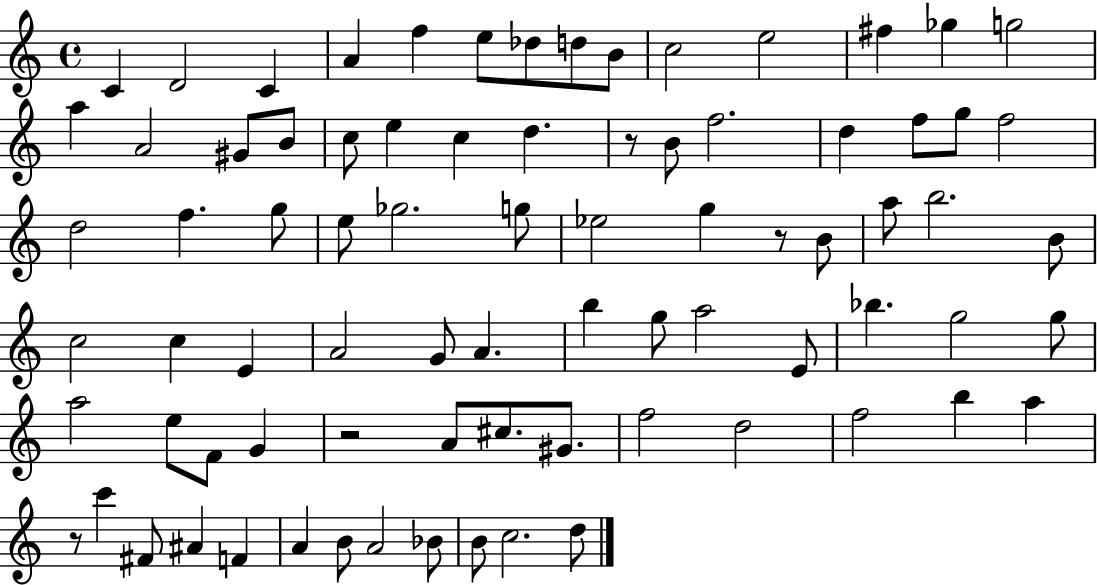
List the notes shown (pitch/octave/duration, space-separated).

C4/q D4/h C4/q A4/q F5/q E5/e Db5/e D5/e B4/e C5/h E5/h F#5/q Gb5/q G5/h A5/q A4/h G#4/e B4/e C5/e E5/q C5/q D5/q. R/e B4/e F5/h. D5/q F5/e G5/e F5/h D5/h F5/q. G5/e E5/e Gb5/h. G5/e Eb5/h G5/q R/e B4/e A5/e B5/h. B4/e C5/h C5/q E4/q A4/h G4/e A4/q. B5/q G5/e A5/h E4/e Bb5/q. G5/h G5/e A5/h E5/e F4/e G4/q R/h A4/e C#5/e. G#4/e. F5/h D5/h F5/h B5/q A5/q R/e C6/q F#4/e A#4/q F4/q A4/q B4/e A4/h Bb4/e B4/e C5/h. D5/e